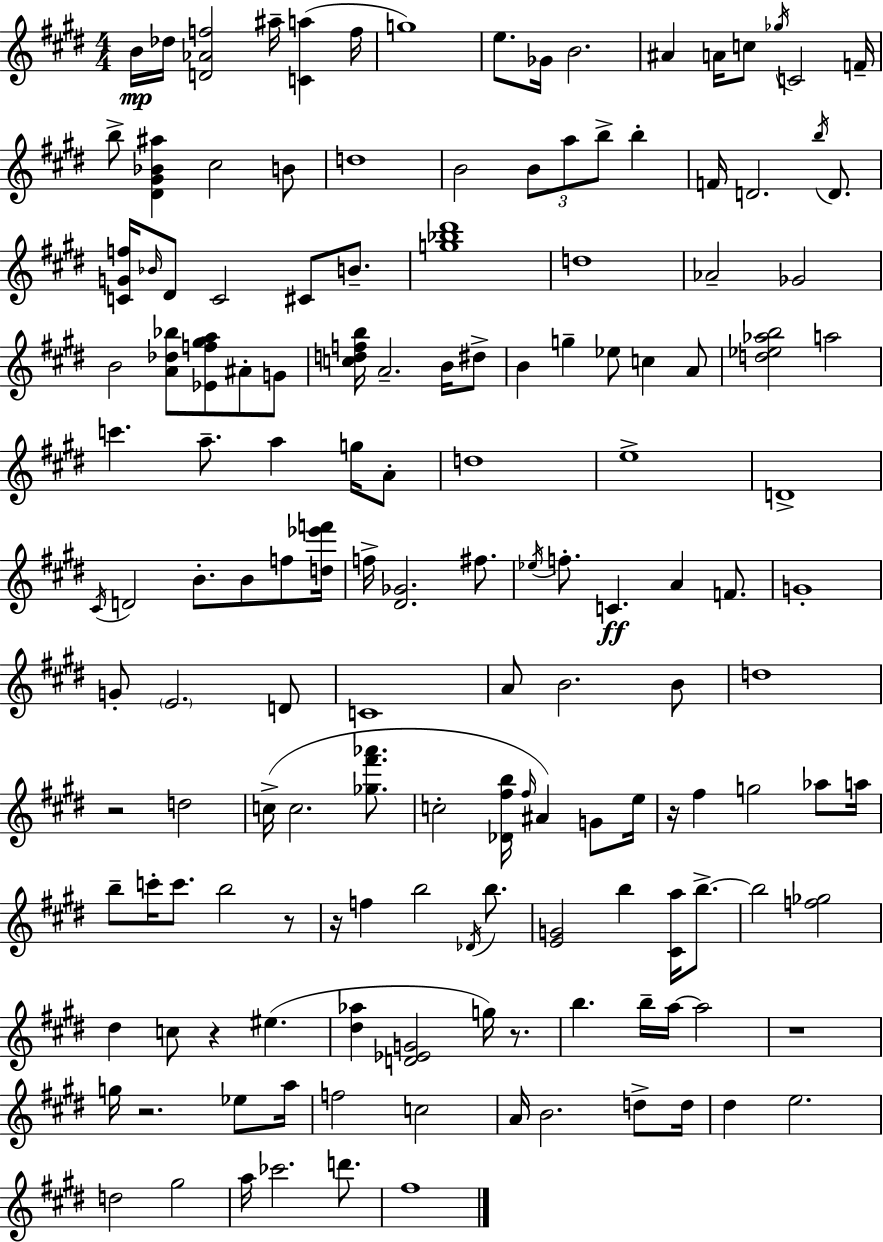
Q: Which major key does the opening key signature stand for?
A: E major